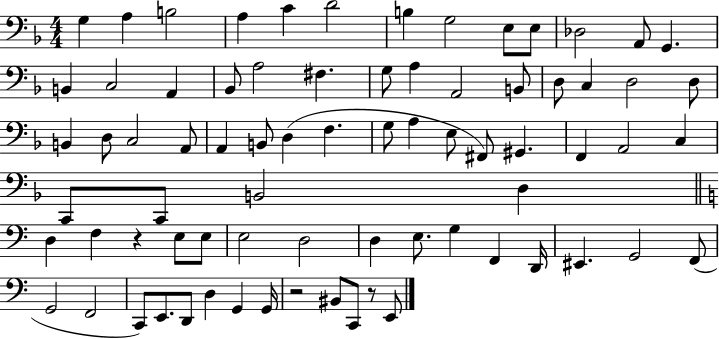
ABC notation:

X:1
T:
M:4/4
L:1/8
K:F clef=bass
G,2 A,2 =B,4 | A,2 C2 D4 | =B,2 G,4 E, E, | _D,4 A,, G,,3 |
=B,,2 C,4 A,,2 | B,, A,4 ^F,3 | G, A,2 A,,4 =B,, | D, C,2 D,4 D, |
=B,,2 D, C,4 A,, | A,,2 =B,, (D,2 F,3 | G, A,2 E, ^F,,) ^G,,3 | F,,2 A,,4 C,2 |
C,, C,, =B,,4 D,2 ||
K:C clef=bass
D,2 F,2 z2 E, E, | E,4 D,4 | D,2 E,3/2 G,2 F,,2 D,,/2 | ^E,,3 G,,4 (F,, |
G,,4 F,,4 | C,,) E,,3/2 D,, D,2 G,,2 G,,/2 | z4 ^B,, C,, z E,, |]